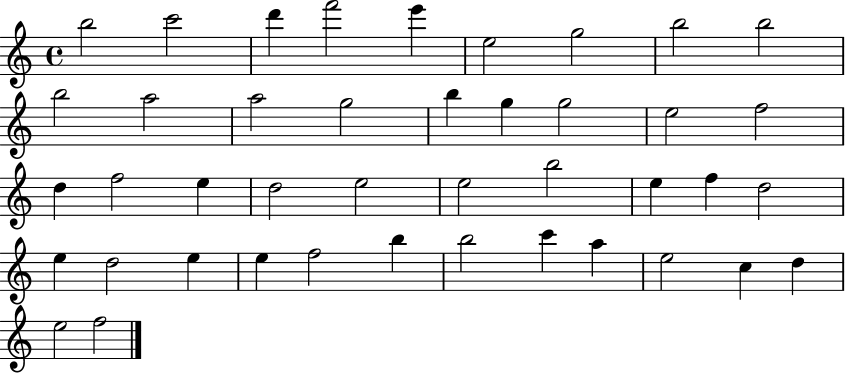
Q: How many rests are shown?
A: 0